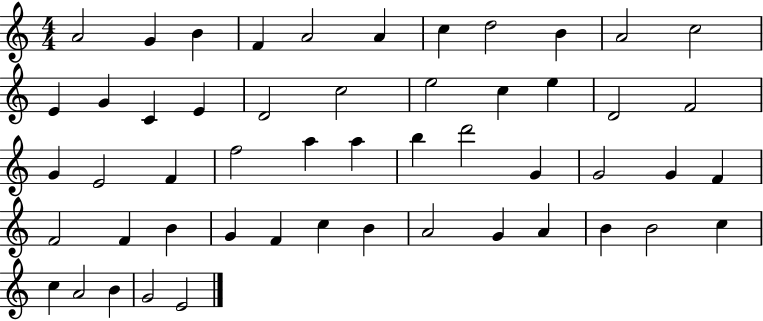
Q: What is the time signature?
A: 4/4